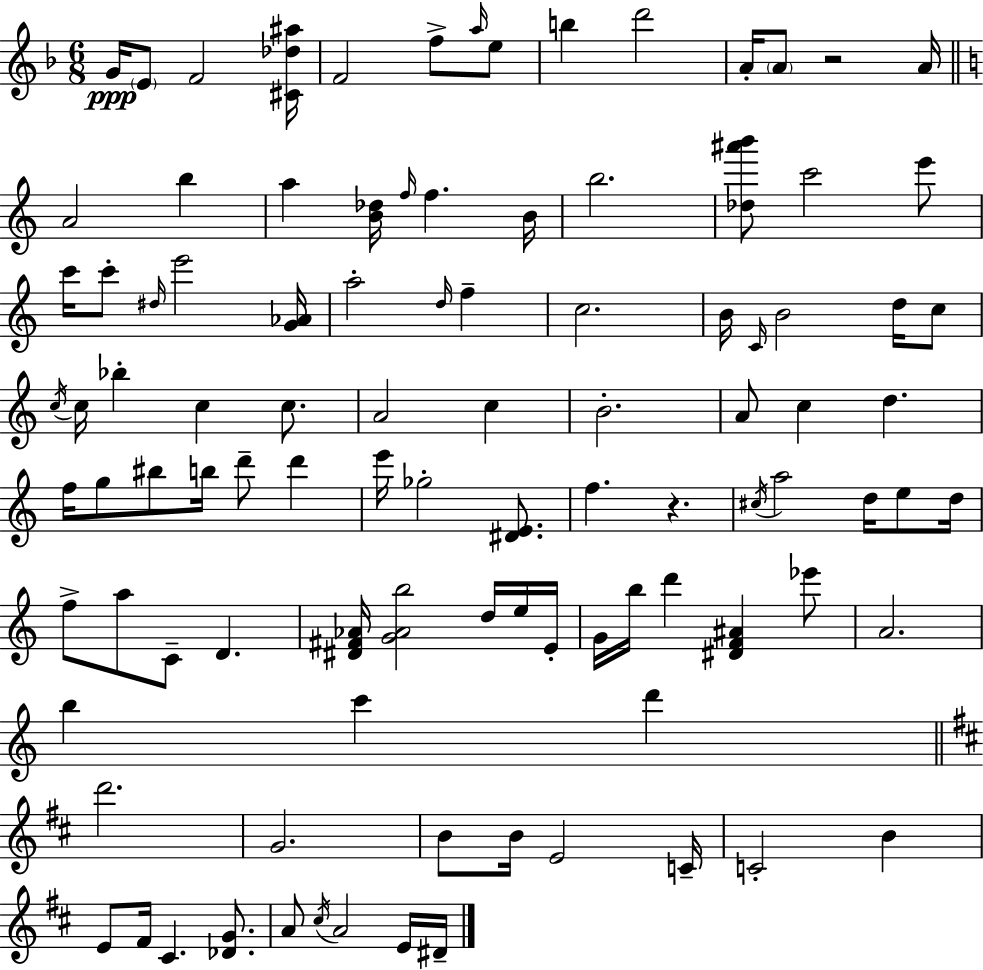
X:1
T:
M:6/8
L:1/8
K:Dm
!ppp!G/2 E F4 [^C_d^a]/2 | F4 !accent!f {a/2} e | =b2 d'4 | .A/2 A z4 A/2 ||
K:C
A4 b2 | a2 [B_d]/2 {f/2} f3 B/2 | b6 | [_d^a'b'] c'4 e' |
c'/2 .c' {^d/2} e'4 [G_A]/2 | .a4 {d/2} !tenuto!f2 | c6 | B/2 {C/2} B4 d/2 c |
{/c/2} c/2 ._b2 c2 c3/2 | A4 c2 | .B6 | A c2 d3 |
f/2 g ^b =b/2 !tenuto!d' d'2 | e'/2 ._g4 [^DE]3/2 | f3 z3 | {/^c/2} a4 d/2 e d/2 |
!accent!f a !tenuto!C D3 | [^D^F_A]/2 [G_Ab]4 =d/2 e/2 .E/2 | G/2 b/2 d'2 [^DF^A]2 _e' | A6 |
b2 c'2 d'2 ||
K:D
d'6 | G6 | B B/2 E4 !tenuto!=C/2 | .=C4 B2 |
E F/2 C3 [_DG]3/2 | A {/c/2} A4 E/2 !tenuto!^D/2 |]